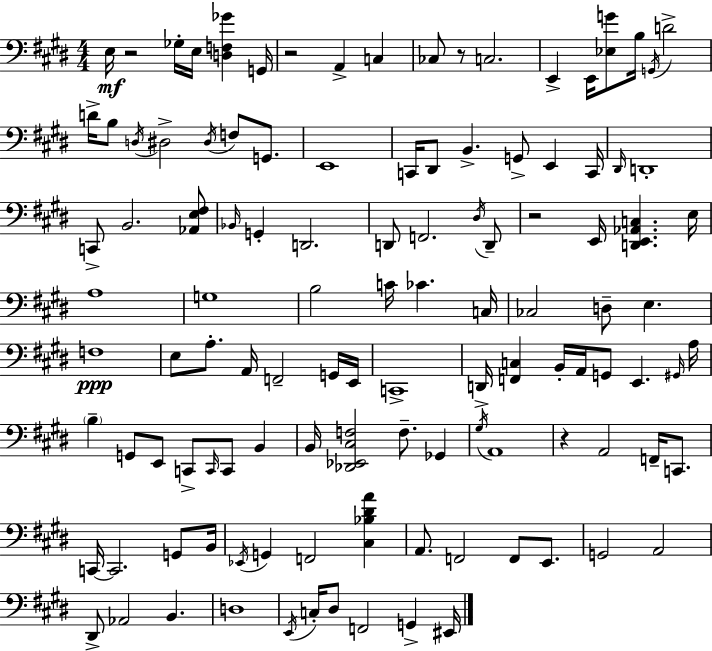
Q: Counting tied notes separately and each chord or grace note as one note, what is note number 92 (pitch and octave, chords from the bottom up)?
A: F2